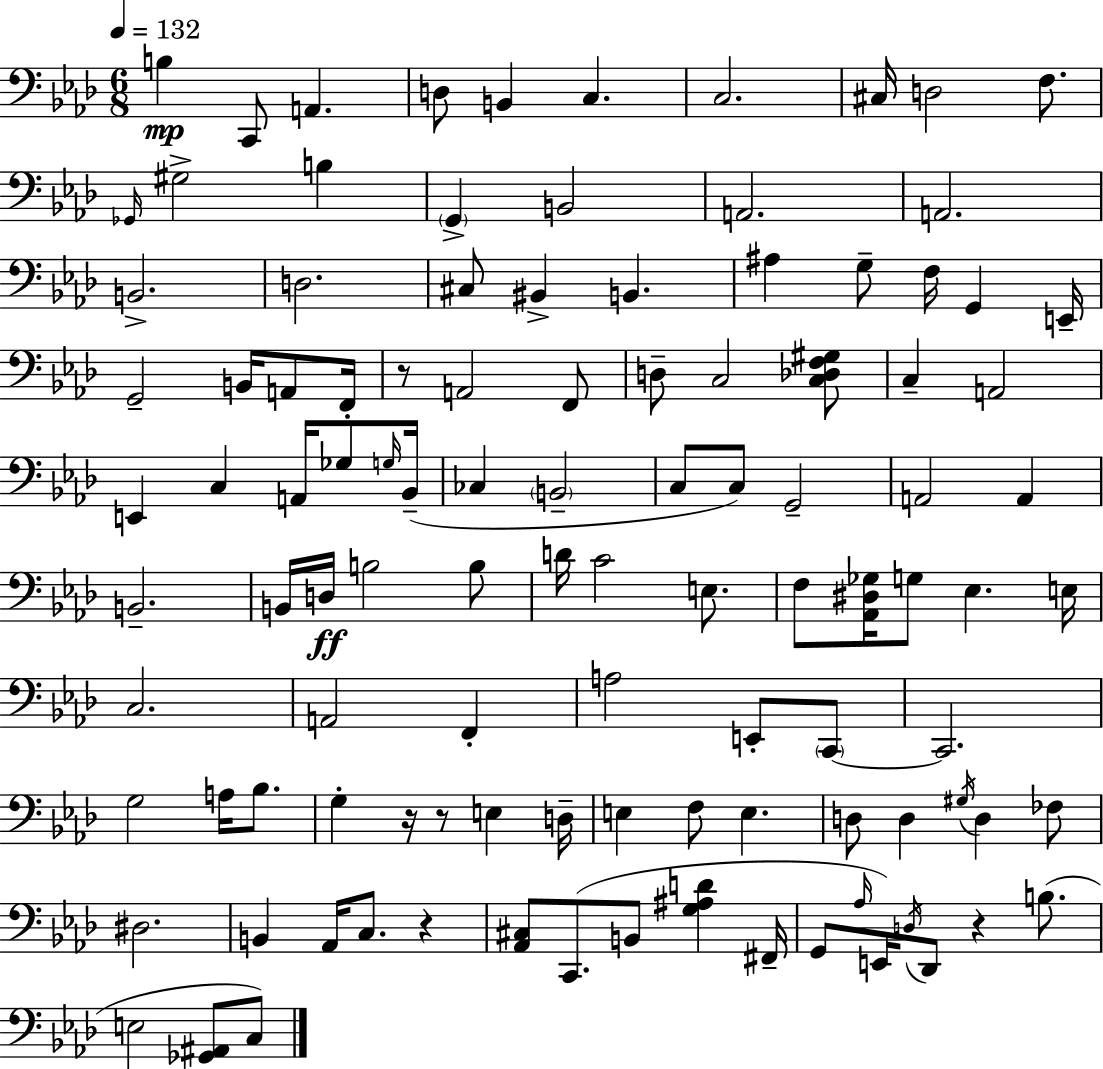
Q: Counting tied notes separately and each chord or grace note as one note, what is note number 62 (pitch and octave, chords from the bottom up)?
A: G3